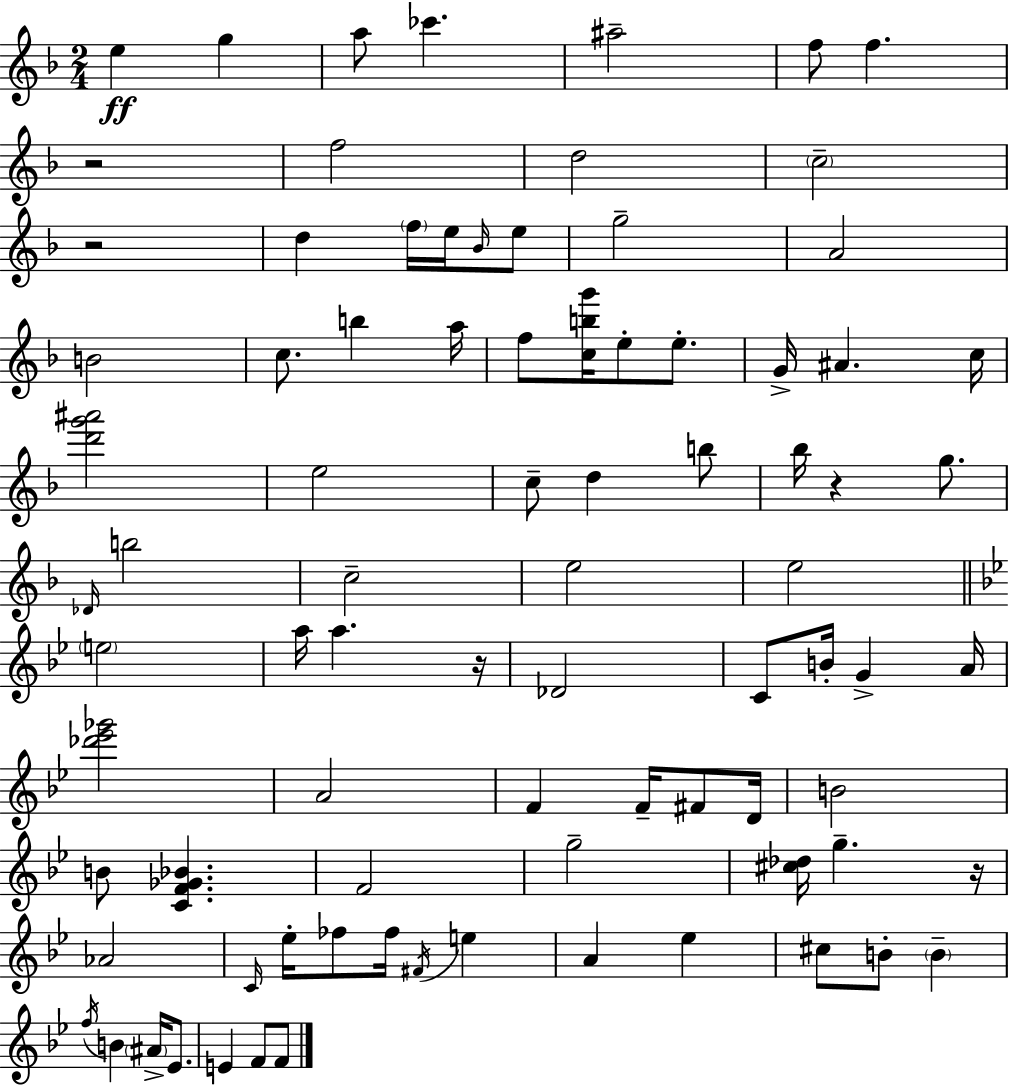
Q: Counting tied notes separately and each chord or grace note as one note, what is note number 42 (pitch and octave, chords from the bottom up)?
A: A5